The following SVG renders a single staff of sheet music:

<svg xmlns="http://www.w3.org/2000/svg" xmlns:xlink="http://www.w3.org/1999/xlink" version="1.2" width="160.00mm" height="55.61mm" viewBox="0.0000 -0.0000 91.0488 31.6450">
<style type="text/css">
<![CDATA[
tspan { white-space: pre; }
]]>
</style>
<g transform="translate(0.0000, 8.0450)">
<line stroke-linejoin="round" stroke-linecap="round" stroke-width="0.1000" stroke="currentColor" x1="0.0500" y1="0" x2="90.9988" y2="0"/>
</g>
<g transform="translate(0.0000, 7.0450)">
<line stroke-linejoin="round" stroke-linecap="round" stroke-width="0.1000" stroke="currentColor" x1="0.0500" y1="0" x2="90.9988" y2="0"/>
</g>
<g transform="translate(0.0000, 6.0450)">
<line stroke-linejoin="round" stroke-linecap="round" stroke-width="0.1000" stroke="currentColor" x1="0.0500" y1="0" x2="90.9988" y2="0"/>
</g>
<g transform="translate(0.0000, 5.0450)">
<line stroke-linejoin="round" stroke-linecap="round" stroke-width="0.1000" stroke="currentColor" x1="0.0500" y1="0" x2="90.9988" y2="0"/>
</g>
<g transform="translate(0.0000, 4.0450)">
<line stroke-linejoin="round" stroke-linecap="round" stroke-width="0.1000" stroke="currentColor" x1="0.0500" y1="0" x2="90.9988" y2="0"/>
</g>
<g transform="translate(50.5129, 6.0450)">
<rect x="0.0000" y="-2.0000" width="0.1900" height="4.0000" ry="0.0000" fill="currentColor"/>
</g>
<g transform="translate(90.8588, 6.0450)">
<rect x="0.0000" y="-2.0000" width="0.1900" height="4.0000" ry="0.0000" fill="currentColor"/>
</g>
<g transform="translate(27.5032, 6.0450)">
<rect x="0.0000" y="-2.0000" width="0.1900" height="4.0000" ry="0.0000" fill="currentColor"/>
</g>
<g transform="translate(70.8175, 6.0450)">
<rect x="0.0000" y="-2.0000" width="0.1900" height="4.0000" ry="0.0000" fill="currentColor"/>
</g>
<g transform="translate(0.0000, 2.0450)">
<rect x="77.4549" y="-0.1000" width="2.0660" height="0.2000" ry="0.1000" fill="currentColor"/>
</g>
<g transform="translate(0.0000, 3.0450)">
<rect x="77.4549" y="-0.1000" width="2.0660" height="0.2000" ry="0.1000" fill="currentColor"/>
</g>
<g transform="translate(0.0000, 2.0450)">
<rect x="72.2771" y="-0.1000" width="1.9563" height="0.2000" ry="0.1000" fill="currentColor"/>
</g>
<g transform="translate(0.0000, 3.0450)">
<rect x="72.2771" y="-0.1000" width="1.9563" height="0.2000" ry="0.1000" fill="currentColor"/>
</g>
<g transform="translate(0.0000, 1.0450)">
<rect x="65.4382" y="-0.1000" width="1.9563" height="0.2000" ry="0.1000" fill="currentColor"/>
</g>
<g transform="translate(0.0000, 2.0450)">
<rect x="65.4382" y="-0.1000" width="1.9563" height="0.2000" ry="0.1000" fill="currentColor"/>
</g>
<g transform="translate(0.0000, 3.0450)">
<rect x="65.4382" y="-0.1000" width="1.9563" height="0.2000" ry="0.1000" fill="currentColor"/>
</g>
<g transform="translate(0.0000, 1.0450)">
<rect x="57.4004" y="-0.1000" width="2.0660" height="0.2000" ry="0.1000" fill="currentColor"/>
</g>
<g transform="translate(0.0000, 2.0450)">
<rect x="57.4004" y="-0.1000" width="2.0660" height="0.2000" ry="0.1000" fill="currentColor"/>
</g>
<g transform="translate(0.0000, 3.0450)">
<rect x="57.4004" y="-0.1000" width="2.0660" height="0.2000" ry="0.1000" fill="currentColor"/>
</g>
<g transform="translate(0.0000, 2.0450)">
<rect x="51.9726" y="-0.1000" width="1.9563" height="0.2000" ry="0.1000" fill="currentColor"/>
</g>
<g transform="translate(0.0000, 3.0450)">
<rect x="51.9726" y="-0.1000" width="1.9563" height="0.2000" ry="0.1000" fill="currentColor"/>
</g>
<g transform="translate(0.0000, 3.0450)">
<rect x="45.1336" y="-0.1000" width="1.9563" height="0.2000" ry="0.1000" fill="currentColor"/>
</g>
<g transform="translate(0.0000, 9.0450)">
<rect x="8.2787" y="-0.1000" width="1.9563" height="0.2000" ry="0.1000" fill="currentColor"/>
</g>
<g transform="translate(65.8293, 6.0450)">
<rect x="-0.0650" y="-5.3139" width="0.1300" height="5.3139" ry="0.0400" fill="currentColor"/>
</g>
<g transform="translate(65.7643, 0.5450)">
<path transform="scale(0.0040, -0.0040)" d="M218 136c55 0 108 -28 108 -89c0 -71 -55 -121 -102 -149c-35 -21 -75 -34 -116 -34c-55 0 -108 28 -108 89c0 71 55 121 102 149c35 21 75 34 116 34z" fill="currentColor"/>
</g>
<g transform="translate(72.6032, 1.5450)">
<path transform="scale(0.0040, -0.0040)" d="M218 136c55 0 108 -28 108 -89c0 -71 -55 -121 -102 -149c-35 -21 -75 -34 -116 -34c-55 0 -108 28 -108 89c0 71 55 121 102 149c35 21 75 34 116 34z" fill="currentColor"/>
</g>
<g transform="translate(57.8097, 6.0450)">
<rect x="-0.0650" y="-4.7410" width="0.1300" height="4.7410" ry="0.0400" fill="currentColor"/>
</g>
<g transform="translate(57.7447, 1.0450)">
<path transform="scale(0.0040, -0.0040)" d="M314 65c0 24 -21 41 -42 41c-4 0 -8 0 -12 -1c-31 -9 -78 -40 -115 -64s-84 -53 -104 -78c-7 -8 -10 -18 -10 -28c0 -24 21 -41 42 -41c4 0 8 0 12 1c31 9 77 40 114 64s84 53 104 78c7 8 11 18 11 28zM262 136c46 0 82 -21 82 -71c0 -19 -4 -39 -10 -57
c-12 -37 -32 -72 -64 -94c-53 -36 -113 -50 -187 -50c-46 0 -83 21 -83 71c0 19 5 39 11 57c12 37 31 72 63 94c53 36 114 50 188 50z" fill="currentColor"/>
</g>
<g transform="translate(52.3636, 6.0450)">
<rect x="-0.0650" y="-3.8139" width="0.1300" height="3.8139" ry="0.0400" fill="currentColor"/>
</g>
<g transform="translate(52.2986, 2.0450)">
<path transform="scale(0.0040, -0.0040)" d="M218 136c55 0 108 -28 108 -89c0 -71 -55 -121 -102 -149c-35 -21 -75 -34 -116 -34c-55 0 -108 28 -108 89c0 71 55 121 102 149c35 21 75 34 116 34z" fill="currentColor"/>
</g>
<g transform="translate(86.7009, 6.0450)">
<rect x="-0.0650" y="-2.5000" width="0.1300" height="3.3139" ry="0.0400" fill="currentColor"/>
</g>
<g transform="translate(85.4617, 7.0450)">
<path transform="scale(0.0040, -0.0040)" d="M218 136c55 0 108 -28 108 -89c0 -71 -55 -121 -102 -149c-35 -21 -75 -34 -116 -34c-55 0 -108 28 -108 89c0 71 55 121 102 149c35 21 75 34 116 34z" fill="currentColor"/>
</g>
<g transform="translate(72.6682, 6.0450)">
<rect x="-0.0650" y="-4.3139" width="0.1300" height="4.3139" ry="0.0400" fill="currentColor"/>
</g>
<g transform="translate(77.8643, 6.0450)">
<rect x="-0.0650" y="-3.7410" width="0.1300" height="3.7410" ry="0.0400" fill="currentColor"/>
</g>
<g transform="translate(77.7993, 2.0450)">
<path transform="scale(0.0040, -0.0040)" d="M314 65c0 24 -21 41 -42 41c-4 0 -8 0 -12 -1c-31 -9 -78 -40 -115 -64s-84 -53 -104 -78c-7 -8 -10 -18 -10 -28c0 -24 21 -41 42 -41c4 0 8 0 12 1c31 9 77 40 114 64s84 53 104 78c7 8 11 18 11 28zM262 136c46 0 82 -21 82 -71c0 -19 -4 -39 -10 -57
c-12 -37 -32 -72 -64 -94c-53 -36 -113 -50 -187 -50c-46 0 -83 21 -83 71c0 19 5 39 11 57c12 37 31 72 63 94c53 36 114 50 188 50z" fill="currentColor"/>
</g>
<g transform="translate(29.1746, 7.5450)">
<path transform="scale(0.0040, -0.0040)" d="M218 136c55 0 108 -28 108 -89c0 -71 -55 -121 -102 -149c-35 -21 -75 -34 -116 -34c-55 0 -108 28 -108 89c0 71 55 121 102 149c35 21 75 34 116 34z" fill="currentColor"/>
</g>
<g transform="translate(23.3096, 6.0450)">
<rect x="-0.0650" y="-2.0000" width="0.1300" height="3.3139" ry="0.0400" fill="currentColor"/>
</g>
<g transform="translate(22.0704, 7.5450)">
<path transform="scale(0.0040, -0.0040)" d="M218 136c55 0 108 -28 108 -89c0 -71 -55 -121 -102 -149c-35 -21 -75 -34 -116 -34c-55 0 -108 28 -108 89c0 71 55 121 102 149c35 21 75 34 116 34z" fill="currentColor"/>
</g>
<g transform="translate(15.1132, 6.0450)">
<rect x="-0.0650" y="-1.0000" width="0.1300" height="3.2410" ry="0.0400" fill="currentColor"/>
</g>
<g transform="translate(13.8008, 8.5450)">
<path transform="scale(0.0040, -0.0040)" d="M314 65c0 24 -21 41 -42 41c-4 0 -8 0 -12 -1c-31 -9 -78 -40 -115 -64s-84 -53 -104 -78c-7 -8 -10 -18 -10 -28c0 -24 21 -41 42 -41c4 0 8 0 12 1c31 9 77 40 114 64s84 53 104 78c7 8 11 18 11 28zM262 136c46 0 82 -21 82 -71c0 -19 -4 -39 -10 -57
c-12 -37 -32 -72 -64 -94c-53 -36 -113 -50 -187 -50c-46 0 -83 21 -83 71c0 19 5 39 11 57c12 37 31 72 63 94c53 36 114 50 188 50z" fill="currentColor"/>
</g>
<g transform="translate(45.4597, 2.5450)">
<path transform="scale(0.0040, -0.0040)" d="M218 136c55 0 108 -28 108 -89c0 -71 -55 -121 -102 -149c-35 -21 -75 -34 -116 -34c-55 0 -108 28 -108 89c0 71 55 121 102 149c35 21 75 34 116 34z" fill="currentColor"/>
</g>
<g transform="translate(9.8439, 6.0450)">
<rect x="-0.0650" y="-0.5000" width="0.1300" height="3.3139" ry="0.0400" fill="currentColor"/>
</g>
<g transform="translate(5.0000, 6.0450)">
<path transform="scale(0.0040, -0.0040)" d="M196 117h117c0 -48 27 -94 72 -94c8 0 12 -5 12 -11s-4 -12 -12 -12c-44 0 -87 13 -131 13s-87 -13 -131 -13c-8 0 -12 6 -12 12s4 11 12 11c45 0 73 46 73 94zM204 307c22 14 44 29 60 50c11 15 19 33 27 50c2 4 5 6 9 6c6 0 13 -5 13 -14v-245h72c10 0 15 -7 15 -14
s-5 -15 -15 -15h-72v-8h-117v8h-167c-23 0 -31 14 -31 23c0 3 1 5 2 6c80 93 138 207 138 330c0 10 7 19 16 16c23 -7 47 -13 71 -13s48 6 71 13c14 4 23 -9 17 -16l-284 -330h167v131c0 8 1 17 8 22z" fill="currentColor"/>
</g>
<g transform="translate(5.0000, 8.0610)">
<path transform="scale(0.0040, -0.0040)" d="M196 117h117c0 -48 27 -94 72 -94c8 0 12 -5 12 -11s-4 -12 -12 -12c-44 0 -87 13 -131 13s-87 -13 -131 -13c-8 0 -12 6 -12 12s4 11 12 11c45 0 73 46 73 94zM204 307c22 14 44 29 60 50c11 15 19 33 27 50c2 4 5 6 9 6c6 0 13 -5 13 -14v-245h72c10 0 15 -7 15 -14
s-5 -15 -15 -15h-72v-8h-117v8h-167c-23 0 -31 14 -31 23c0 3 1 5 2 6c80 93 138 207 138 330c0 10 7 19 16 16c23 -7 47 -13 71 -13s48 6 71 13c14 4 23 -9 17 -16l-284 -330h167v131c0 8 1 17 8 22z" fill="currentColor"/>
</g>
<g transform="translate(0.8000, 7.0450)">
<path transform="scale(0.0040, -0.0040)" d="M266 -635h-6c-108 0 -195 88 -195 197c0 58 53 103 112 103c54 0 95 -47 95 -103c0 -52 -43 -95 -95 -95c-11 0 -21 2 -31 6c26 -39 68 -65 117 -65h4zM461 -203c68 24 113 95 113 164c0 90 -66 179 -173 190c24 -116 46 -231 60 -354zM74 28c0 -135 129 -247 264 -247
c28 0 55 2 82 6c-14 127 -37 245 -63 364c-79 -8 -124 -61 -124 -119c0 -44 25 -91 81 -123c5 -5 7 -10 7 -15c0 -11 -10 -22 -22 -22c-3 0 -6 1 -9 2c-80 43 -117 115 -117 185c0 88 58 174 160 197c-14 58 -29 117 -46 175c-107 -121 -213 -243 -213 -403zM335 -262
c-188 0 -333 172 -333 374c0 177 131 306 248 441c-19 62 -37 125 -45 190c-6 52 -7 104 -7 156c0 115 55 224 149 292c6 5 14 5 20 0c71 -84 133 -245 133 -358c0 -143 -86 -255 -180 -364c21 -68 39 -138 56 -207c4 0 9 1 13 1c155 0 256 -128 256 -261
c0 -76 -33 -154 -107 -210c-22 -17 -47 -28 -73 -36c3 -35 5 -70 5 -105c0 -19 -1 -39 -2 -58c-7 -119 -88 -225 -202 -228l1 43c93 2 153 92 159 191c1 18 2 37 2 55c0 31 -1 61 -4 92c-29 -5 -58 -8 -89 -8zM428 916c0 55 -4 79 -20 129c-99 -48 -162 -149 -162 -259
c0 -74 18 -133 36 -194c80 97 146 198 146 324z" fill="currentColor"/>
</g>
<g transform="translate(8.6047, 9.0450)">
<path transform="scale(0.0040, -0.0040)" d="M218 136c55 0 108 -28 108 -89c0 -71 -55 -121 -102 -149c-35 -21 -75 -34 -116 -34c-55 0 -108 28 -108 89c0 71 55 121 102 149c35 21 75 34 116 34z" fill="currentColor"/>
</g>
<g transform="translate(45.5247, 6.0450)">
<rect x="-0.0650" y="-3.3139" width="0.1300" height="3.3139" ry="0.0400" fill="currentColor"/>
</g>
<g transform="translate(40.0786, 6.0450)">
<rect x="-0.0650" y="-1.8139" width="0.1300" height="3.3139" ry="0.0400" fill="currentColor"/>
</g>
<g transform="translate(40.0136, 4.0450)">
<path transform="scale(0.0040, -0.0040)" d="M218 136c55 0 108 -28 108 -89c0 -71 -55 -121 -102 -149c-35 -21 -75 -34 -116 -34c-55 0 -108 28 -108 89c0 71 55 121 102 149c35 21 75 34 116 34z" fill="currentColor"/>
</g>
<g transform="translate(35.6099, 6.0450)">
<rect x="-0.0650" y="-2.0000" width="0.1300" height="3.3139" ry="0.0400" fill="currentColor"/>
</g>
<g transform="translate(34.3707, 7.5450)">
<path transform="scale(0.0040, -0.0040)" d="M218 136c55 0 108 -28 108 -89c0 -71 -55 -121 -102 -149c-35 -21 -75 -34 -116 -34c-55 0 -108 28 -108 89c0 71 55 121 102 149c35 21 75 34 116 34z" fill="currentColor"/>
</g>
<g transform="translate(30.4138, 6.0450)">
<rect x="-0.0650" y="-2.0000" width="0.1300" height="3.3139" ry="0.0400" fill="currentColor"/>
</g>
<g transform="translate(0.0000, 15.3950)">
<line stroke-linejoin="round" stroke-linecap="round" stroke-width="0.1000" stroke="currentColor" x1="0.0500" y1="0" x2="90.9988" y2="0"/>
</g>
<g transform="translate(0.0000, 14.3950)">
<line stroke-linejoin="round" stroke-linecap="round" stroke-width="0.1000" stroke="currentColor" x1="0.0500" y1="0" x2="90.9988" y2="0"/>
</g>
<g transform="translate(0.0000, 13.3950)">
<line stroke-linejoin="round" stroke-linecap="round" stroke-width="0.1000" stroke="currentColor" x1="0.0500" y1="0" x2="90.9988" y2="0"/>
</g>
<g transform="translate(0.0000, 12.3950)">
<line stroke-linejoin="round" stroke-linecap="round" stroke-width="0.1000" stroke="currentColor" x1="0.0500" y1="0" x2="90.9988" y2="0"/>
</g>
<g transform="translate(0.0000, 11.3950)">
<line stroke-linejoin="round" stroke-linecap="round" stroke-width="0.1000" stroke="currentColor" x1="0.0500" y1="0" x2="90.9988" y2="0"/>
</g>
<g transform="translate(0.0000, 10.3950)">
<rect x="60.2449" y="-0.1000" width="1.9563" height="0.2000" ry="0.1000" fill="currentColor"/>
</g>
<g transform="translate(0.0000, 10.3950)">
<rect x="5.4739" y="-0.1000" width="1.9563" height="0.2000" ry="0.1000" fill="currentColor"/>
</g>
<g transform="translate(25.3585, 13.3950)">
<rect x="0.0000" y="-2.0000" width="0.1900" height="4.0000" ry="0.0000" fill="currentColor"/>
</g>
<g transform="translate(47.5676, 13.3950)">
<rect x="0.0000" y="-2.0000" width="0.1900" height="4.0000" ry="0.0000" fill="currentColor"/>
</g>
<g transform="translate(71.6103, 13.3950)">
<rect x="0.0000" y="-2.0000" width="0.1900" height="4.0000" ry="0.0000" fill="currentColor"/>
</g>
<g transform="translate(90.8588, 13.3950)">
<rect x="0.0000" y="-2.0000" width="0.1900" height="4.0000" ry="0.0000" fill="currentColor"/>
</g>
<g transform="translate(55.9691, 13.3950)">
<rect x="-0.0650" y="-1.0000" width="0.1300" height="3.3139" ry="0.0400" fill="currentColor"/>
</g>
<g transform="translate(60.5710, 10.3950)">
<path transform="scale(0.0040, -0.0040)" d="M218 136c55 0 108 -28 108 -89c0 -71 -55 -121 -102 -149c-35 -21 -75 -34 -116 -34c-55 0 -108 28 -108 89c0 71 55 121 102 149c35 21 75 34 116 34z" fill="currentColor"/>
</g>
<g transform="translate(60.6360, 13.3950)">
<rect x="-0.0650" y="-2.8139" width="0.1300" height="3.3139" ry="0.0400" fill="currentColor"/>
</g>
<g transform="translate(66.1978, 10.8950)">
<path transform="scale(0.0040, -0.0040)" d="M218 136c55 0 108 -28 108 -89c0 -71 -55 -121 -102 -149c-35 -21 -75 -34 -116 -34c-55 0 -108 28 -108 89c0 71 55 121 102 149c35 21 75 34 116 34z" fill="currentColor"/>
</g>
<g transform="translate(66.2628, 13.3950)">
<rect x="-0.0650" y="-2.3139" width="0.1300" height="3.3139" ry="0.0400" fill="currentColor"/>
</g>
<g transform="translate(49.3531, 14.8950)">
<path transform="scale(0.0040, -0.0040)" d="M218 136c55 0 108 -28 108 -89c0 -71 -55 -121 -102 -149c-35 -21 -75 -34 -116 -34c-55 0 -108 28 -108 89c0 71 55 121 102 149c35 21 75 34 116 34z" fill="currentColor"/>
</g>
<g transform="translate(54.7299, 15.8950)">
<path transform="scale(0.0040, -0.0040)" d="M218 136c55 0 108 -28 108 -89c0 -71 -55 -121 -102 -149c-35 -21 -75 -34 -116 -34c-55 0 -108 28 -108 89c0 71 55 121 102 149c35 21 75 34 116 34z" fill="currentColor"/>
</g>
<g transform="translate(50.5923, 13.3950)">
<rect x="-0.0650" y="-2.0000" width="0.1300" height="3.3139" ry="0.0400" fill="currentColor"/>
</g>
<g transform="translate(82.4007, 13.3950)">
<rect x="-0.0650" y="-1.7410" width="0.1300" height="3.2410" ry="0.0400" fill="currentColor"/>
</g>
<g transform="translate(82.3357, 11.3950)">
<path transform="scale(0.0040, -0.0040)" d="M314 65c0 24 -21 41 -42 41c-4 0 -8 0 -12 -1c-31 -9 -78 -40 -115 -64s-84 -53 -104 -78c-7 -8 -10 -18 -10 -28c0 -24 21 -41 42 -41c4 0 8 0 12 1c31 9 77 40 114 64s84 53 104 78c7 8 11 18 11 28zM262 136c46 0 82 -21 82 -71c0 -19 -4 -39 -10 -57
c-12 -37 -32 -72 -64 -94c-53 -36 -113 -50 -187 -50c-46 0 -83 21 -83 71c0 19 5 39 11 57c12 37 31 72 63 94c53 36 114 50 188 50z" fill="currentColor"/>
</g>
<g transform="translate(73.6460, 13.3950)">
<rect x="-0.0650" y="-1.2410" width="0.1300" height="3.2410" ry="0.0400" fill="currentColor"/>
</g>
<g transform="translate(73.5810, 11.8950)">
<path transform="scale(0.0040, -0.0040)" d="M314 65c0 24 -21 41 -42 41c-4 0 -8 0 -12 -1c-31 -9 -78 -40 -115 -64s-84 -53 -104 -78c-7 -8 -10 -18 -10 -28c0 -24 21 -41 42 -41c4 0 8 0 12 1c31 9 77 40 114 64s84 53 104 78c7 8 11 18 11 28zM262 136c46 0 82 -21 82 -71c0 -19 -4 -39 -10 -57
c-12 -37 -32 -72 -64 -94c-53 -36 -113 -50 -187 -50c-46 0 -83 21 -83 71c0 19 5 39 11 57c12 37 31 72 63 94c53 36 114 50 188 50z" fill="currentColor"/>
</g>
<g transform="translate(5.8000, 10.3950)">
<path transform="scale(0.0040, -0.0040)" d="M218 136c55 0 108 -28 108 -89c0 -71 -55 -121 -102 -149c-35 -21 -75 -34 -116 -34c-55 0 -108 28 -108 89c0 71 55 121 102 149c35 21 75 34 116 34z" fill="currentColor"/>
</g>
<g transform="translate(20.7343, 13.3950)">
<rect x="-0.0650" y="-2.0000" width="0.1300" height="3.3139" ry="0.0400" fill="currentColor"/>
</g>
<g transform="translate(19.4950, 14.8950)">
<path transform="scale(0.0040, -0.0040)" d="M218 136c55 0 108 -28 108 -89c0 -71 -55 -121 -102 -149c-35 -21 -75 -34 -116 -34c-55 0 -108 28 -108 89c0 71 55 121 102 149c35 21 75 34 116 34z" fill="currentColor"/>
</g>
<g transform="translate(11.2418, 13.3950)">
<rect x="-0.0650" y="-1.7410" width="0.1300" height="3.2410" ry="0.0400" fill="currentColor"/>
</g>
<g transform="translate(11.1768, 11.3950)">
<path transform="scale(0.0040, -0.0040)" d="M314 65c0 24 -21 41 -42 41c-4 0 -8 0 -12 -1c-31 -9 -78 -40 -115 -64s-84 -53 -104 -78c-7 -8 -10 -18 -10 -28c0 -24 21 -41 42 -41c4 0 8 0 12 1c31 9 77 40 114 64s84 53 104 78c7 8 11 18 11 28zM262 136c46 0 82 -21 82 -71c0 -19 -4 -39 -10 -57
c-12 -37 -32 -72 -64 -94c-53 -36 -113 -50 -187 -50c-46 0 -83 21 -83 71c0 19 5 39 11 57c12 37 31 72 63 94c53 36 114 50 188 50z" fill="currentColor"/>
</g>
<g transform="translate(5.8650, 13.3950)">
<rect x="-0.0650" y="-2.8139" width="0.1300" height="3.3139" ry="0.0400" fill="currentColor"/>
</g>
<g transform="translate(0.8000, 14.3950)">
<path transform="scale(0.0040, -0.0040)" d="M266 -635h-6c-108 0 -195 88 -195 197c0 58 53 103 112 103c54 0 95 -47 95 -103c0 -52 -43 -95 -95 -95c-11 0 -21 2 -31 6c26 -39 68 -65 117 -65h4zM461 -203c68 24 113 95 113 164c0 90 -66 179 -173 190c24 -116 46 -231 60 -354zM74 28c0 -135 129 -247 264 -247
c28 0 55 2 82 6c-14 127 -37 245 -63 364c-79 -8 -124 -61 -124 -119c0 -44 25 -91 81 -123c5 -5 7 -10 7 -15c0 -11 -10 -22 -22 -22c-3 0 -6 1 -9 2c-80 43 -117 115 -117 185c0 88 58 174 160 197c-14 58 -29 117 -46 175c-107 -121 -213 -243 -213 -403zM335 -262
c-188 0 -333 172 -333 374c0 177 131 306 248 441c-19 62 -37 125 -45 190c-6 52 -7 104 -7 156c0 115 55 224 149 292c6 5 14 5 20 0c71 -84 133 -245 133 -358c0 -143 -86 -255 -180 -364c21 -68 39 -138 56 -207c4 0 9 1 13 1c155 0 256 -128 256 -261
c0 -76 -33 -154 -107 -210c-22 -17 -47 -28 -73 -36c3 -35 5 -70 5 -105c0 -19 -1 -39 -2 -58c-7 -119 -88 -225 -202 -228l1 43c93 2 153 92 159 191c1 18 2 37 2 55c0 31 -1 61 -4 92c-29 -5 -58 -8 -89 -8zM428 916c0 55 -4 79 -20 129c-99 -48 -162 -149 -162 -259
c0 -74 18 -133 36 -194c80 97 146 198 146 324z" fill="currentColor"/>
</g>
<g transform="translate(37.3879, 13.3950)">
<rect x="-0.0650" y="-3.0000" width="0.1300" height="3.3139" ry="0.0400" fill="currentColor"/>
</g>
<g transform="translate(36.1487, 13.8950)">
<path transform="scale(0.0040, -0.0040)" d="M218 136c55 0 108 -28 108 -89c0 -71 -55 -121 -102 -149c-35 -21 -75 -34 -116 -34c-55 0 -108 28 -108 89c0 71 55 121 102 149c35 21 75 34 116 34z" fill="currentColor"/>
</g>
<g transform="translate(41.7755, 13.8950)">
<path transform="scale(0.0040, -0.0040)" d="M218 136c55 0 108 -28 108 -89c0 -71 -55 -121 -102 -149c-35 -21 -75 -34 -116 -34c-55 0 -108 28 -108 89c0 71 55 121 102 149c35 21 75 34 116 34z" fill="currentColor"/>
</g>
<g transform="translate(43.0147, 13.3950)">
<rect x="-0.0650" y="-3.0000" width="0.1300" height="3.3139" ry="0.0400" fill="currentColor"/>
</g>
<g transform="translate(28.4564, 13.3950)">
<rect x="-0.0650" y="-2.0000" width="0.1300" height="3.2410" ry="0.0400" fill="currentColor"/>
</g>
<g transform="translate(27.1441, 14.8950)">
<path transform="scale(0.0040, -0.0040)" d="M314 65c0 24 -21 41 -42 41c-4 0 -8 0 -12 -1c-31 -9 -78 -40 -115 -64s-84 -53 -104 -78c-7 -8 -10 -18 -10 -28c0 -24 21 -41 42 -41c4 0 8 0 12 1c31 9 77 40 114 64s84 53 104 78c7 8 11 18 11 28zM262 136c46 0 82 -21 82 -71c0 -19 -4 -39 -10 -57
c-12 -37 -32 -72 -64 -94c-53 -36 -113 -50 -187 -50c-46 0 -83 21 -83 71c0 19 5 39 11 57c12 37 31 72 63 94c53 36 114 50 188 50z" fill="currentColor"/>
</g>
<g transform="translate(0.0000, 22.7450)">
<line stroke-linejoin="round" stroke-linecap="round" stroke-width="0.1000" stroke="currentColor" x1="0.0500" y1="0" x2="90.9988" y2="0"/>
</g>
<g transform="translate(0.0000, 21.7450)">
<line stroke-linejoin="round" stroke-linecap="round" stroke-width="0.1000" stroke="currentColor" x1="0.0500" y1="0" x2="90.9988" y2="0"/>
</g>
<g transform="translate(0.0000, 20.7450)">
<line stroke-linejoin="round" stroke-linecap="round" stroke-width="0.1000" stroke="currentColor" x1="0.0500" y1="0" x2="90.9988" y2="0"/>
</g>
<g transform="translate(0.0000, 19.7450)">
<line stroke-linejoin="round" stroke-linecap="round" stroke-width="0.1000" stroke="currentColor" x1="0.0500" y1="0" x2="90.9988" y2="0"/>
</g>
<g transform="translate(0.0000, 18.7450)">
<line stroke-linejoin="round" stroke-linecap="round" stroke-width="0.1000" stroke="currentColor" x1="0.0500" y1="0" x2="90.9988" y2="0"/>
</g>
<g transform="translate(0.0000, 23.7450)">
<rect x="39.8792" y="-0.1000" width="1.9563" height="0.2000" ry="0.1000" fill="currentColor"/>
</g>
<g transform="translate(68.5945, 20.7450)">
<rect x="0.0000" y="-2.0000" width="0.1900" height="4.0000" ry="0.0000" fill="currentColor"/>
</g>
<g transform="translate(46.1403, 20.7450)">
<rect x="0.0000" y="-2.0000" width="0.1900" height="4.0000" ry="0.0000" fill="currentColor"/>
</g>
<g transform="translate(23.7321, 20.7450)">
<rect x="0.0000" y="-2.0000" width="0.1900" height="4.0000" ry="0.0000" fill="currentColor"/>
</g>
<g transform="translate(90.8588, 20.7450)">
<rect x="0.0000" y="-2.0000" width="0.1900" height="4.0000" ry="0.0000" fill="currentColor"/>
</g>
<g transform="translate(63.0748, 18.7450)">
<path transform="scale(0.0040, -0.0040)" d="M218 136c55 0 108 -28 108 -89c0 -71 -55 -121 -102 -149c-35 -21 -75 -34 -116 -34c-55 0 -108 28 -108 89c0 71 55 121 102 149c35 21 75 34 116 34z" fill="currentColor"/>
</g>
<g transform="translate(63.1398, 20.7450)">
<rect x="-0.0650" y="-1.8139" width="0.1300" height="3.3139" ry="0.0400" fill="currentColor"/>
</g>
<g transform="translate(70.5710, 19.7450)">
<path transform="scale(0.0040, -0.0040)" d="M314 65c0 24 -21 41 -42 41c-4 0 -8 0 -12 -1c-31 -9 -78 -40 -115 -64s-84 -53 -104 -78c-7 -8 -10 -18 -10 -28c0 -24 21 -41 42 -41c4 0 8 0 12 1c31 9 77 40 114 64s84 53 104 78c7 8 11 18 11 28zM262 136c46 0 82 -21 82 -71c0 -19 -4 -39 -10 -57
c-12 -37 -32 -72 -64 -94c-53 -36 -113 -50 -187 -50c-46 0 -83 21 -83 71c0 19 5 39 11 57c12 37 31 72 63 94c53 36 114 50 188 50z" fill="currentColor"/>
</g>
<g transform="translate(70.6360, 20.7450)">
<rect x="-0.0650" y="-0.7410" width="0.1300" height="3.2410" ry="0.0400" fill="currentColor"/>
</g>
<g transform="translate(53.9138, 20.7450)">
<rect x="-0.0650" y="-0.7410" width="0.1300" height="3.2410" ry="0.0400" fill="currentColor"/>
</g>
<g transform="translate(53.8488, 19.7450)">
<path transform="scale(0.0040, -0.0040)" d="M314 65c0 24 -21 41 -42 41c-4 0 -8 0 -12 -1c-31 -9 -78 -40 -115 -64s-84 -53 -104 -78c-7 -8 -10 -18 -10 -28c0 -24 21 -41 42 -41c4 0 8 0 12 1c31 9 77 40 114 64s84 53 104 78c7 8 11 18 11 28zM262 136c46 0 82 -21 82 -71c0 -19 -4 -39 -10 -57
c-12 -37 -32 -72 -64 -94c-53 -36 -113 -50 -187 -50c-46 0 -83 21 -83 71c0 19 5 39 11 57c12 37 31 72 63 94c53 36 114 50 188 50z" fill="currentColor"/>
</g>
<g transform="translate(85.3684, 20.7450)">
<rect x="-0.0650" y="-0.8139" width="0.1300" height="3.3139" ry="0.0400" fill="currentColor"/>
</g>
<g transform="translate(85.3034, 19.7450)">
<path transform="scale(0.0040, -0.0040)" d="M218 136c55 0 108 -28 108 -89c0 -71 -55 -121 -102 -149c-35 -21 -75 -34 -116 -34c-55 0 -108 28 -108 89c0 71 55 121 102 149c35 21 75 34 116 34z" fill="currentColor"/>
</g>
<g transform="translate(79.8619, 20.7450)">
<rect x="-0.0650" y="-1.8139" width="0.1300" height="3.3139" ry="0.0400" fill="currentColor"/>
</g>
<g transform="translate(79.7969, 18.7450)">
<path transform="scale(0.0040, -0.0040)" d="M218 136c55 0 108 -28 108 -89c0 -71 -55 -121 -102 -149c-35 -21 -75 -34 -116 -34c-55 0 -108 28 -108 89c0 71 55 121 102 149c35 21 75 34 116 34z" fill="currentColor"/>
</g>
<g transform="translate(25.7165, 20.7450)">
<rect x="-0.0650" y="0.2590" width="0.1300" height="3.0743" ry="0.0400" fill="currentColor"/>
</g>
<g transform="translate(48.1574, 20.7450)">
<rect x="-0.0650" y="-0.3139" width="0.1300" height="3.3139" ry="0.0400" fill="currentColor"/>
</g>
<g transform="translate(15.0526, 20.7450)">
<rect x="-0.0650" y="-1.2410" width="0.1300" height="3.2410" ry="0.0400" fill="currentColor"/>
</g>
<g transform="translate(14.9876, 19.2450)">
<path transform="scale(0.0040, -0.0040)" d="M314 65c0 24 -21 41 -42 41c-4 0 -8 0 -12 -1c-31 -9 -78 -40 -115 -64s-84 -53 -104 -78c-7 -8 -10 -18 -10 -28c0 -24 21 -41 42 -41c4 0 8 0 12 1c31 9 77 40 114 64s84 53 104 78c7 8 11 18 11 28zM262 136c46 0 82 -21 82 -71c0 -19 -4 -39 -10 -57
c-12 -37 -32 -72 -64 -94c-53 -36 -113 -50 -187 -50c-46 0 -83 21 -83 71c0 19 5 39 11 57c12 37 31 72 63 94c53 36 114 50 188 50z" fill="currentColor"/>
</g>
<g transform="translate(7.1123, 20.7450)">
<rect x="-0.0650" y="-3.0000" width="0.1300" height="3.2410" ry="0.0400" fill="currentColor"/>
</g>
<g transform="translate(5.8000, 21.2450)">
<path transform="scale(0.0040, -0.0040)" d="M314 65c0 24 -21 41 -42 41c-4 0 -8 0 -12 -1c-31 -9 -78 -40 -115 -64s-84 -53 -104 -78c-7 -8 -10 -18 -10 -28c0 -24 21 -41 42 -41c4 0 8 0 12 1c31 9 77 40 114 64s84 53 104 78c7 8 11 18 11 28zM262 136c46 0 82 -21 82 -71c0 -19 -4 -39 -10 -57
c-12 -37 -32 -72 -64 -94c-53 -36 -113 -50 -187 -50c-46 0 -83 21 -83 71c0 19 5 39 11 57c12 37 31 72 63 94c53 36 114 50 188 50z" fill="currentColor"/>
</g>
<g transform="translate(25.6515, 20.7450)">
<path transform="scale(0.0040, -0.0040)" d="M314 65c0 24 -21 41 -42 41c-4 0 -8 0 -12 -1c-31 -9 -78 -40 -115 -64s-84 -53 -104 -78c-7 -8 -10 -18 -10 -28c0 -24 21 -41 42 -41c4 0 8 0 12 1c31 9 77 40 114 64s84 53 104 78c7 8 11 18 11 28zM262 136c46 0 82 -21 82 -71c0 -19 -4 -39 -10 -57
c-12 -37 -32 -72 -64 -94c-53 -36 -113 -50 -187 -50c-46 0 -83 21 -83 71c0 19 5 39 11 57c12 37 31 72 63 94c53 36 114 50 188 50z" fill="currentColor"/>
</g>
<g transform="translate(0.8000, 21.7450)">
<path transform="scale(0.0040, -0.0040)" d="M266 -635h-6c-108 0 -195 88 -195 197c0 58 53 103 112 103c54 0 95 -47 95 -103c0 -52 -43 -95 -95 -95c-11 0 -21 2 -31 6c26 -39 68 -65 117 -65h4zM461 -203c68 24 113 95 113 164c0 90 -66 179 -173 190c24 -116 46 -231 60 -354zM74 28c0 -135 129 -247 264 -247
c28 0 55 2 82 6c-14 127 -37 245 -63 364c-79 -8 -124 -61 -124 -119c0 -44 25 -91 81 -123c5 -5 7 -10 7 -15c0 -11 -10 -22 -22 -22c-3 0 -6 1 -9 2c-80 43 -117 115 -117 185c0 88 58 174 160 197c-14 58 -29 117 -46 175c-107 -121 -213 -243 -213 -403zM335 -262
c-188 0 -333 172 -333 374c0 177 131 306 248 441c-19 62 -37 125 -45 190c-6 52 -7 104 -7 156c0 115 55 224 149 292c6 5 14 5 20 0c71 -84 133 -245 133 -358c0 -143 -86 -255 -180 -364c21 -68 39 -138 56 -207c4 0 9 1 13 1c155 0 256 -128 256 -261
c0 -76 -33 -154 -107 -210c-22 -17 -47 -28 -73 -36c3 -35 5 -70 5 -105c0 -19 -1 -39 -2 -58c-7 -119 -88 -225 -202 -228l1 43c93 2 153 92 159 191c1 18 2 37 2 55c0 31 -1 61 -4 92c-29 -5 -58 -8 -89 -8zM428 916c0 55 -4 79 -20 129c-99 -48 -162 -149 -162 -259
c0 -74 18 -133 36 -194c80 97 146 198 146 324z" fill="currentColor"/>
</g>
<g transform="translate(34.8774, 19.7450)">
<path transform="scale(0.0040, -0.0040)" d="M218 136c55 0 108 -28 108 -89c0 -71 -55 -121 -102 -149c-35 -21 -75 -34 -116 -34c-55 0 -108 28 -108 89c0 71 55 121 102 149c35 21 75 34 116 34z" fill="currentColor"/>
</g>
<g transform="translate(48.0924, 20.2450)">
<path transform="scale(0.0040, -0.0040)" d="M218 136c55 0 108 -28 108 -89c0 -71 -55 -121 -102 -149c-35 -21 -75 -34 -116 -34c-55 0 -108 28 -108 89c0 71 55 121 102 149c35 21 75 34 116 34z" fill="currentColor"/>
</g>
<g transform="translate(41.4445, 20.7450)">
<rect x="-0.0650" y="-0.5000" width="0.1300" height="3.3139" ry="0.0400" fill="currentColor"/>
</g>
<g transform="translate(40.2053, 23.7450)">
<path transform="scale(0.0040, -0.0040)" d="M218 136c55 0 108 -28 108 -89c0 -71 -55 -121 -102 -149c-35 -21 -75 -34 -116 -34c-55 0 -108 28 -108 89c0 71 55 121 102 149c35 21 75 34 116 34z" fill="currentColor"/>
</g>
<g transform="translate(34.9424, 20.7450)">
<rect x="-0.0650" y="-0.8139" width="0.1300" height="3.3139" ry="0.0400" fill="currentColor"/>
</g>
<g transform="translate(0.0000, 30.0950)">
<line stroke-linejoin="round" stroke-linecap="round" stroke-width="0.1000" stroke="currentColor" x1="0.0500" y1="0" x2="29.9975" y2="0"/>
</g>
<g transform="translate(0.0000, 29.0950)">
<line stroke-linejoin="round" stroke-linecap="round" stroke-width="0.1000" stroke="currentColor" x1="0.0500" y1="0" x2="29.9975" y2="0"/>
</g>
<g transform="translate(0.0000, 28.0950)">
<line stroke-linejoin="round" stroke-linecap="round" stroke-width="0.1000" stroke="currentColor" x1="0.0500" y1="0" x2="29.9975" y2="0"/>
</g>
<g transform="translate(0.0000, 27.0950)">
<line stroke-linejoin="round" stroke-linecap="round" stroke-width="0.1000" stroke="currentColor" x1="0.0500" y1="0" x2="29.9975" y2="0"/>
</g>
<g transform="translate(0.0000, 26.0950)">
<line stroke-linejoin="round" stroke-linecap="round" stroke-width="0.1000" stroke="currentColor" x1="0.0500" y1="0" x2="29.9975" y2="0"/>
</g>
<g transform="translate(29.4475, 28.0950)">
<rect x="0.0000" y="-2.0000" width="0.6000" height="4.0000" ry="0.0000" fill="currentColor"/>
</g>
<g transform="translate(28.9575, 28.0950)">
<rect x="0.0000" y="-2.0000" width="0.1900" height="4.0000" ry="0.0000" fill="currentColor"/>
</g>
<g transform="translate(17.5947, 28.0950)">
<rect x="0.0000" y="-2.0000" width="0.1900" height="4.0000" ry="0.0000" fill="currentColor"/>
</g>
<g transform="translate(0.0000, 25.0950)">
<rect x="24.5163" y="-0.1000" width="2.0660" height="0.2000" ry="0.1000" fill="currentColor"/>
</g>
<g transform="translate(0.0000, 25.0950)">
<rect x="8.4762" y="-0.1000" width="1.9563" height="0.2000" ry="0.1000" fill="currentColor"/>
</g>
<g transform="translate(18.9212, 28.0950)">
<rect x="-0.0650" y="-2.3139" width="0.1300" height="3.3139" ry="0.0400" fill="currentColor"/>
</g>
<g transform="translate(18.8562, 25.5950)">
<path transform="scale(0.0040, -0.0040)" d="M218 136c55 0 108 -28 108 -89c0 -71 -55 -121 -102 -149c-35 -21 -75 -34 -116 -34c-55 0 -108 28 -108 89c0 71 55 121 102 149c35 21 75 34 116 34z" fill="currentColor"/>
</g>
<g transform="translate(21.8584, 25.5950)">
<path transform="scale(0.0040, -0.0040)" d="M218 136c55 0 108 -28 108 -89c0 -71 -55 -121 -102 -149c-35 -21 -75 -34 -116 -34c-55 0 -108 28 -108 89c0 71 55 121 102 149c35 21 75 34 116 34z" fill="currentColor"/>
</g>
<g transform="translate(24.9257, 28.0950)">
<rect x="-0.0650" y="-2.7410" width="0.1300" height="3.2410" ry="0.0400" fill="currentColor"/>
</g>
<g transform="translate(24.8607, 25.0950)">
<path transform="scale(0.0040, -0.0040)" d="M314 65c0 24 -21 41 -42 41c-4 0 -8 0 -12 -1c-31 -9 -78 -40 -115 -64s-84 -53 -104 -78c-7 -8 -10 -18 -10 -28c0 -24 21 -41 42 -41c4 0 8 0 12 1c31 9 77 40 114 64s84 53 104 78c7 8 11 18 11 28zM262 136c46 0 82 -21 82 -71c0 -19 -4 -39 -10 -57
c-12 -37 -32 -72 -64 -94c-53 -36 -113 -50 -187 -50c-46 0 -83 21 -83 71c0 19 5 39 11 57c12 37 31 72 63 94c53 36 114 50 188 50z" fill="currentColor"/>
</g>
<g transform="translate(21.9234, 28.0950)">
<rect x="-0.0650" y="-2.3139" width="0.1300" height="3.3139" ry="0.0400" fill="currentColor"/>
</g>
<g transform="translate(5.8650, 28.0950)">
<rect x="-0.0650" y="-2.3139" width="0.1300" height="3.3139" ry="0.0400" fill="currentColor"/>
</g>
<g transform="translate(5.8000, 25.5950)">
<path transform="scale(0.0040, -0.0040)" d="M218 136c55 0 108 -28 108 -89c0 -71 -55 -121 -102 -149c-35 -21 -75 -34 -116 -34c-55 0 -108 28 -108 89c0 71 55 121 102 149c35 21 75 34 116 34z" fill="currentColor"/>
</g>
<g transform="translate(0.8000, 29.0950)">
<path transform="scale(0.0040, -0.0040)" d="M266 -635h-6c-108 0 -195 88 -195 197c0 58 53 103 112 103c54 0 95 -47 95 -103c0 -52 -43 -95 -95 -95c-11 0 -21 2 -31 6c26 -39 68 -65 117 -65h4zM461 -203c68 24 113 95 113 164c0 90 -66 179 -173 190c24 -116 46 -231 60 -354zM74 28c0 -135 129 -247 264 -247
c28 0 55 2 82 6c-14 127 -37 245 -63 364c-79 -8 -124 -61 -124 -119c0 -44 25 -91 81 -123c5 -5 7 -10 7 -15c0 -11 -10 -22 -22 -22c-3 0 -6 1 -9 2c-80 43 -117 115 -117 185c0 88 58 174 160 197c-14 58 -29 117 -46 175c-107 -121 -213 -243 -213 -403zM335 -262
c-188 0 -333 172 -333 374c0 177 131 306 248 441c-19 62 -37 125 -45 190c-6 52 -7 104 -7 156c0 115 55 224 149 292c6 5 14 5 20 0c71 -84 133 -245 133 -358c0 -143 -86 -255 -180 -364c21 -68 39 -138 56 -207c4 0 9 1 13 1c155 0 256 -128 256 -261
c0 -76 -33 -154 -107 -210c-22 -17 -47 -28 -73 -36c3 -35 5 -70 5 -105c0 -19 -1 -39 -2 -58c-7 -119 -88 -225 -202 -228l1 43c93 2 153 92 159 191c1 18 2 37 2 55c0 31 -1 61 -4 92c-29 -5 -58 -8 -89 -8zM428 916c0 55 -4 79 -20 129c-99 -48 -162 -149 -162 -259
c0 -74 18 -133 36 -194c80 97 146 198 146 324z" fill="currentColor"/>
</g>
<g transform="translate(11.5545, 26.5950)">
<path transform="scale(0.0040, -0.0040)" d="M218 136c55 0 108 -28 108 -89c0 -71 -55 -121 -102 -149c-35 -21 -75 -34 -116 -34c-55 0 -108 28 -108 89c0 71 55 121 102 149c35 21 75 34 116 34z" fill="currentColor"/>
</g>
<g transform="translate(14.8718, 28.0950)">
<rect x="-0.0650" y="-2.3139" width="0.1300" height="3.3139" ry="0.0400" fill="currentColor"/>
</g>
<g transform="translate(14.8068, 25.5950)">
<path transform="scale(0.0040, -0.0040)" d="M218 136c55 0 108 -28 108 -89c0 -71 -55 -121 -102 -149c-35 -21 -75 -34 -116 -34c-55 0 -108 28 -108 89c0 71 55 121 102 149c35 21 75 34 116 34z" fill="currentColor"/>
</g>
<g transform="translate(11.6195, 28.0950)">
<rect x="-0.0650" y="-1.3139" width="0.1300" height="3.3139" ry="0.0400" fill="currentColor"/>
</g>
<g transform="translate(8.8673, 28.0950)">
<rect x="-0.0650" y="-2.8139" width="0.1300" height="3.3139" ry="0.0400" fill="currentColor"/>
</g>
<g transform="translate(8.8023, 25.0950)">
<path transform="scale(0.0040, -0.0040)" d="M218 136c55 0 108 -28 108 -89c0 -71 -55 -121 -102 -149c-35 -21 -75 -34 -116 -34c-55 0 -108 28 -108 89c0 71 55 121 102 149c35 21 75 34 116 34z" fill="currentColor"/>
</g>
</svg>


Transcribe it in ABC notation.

X:1
T:
M:4/4
L:1/8
K:C
C2 D4 F2 | F2 F2 f2 b2 | c'2 e'4 f'2 | d'2 c'4 G2 |
a2 f4 F2 | F4 A2 A2 | F2 D2 a2 g2 | e4 f4 |
A4 e4 | B4 d2 C2 | c2 d4 f2 | d4 f2 d2 |
g2 a2 e2 g2 | g2 g2 a4 |]